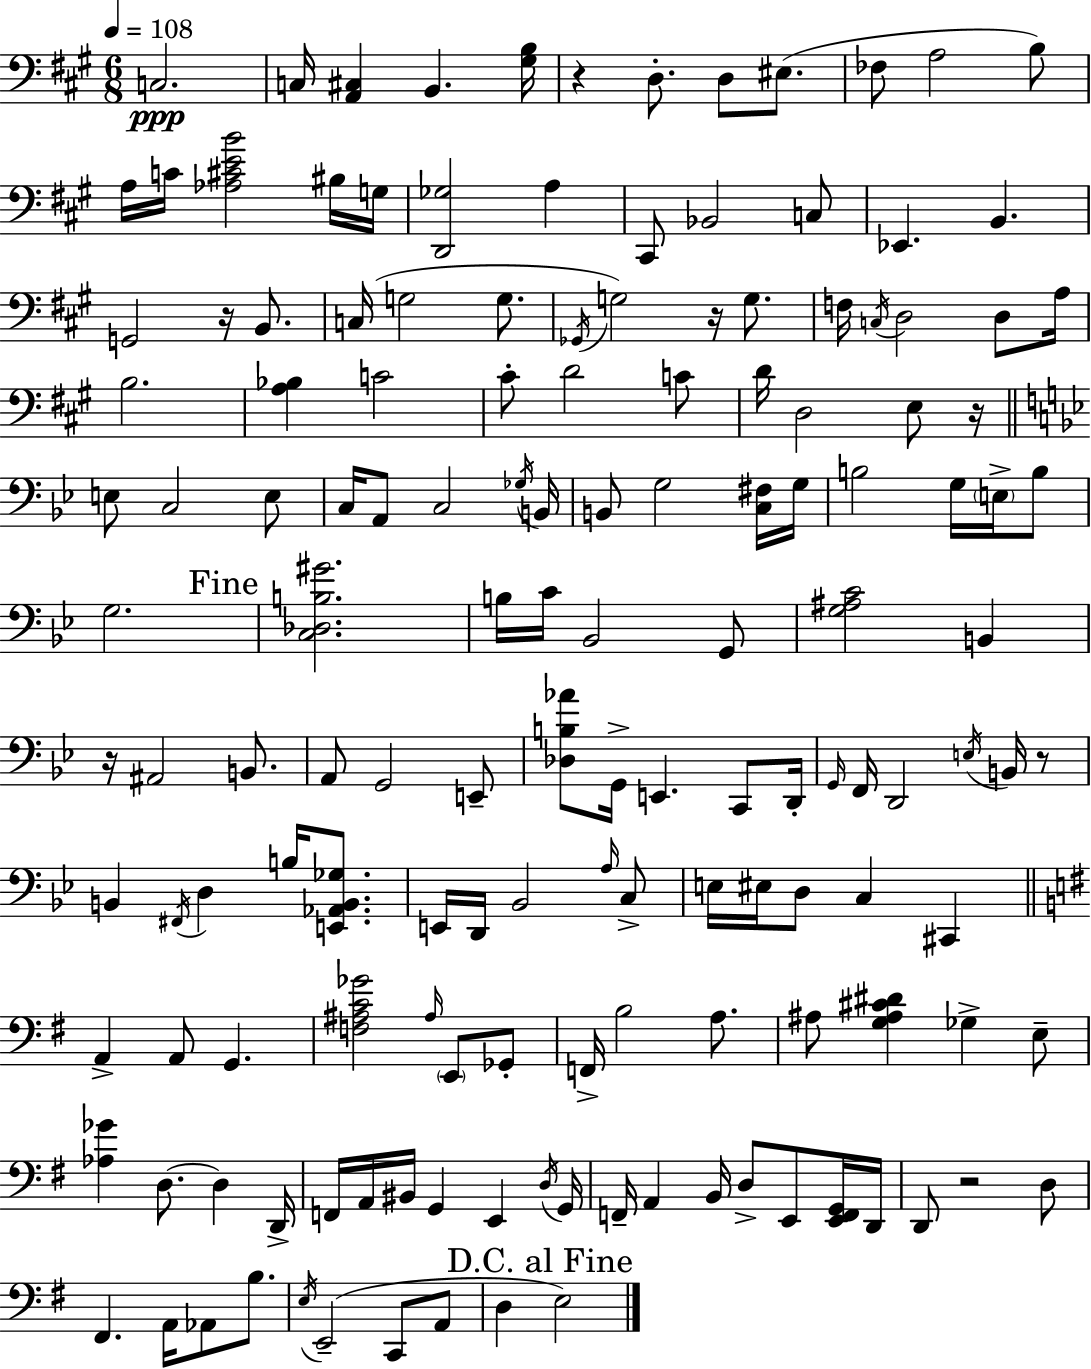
{
  \clef bass
  \numericTimeSignature
  \time 6/8
  \key a \major
  \tempo 4 = 108
  c2.\ppp | c16 <a, cis>4 b,4. <gis b>16 | r4 d8.-. d8 eis8.( | fes8 a2 b8) | \break a16 c'16 <aes cis' e' b'>2 bis16 g16 | <d, ges>2 a4 | cis,8 bes,2 c8 | ees,4. b,4. | \break g,2 r16 b,8. | c16( g2 g8. | \acciaccatura { ges,16 } g2) r16 g8. | f16 \acciaccatura { c16 } d2 d8 a16 | \break b2. | <a bes>4 c'2 | cis'8-. d'2 c'8 | d'16 d2 e8 r16 | \break \bar "||" \break \key bes \major e8 c2 e8 | c16 a,8 c2 \acciaccatura { ges16 } b,16 | b,8 g2 <c fis>16 g16 | b2 g16 \parenthesize e16-> b8 | \break g2. | \once \override Score.RehearsalMark.break-visibility = #begin-of-line-invisible \once \override Score.RehearsalMark.self-alignment-X = #RIGHT \mark "Fine" <c des b gis'>2. | b16 c'16 bes,2 g,8 | <g ais c'>2 b,4 | \break r16 ais,2 b,8. | a,8 g,2 e,8-- | <des b aes'>8 g,16-> e,4. c,8 d,16-. | \grace { g,16 } f,16 d,2 \acciaccatura { e16 } b,16 r8 | \break b,4 \acciaccatura { fis,16 } d4 b16 <e, aes, b, ges>8. | e,16 d,16 bes,2 \grace { a16 } c8-> | e16 eis16 d8 c4 cis,4 | \bar "||" \break \key g \major a,4-> a,8 g,4. | <f ais c' ges'>2 \grace { ais16 } \parenthesize e,8 ges,8-. | f,16-> b2 a8. | ais8 <g ais cis' dis'>4 ges4-> e8-- | \break <aes ges'>4 d8.~ d4 d,16-> | f,16 a,16 bis,16 g,4 e,4 \acciaccatura { d16 } g,16 | f,16-- a,4 b,16 d8-> e,8 <e, f, g,>16 d,16 | d,8 r2 d8 | \break fis,4. a,16 aes,8 b8. | \acciaccatura { e16 }( e,2-- c,8 a,8 | d4 e2) | \once \override Score.RehearsalMark.break-visibility = #begin-of-line-invisible \once \override Score.RehearsalMark.self-alignment-X = #RIGHT \mark "D.C. al Fine" \bar "|."
}